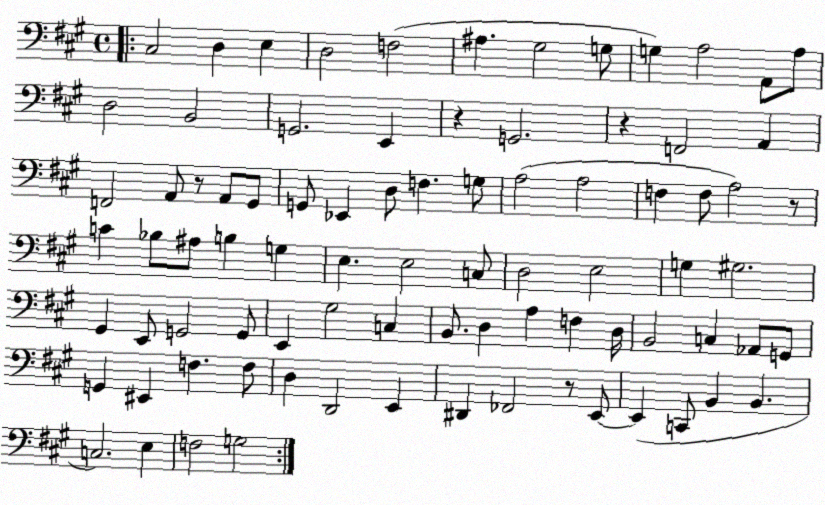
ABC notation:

X:1
T:
M:C
L:1/8
K:A clef=bass
|: C,4 D,2 E,2 | D,4 (=F,4 | ^A,3 G,4 =G, | =G,2) A,4 A,, A, |
D,4 B,,4 | =G,,6 E,,2 | z2 =G,,6 | z2 =F,,4 A,,2 |
=F,,4 A,, z A,, G,, | =G,, _E,,2 D, =F,3 =G, | (A,4 A,4 | =F,2 =F, A,4) z |
=C2 _B, ^A, =B,2 =G,2 | E,3 E,4 =C, | D,4 E,4 | =G,2 ^G,6 |
G,,2 E,, =G,,4 =G,, | E,,2 G,4 =C,2 | B,,3/2 D,2 A,2 =F,2 D,/2 | B,,4 =C,2 _A,, =G,, |
=G,,2 ^E,,2 =F,3 =F, | D,2 D,,4 E,,2 | ^D,,2 _F,,4 z E,,- | (E,,2 =C,, B,,2 B,,3 |
=C,6) E,2 | =F,4 =G,4 :|